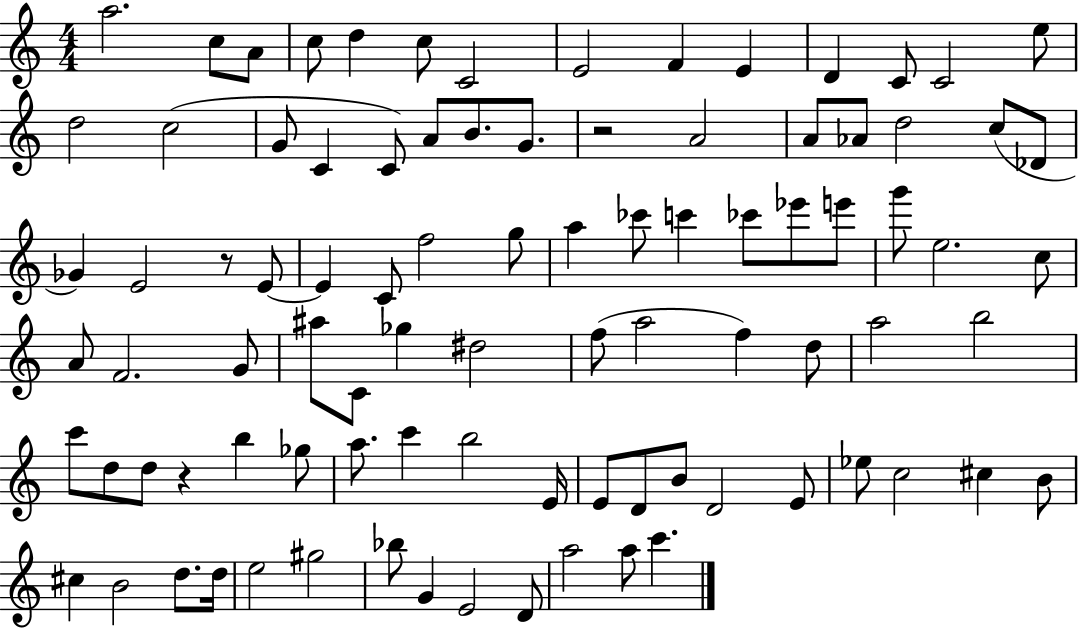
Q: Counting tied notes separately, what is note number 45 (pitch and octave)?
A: A4